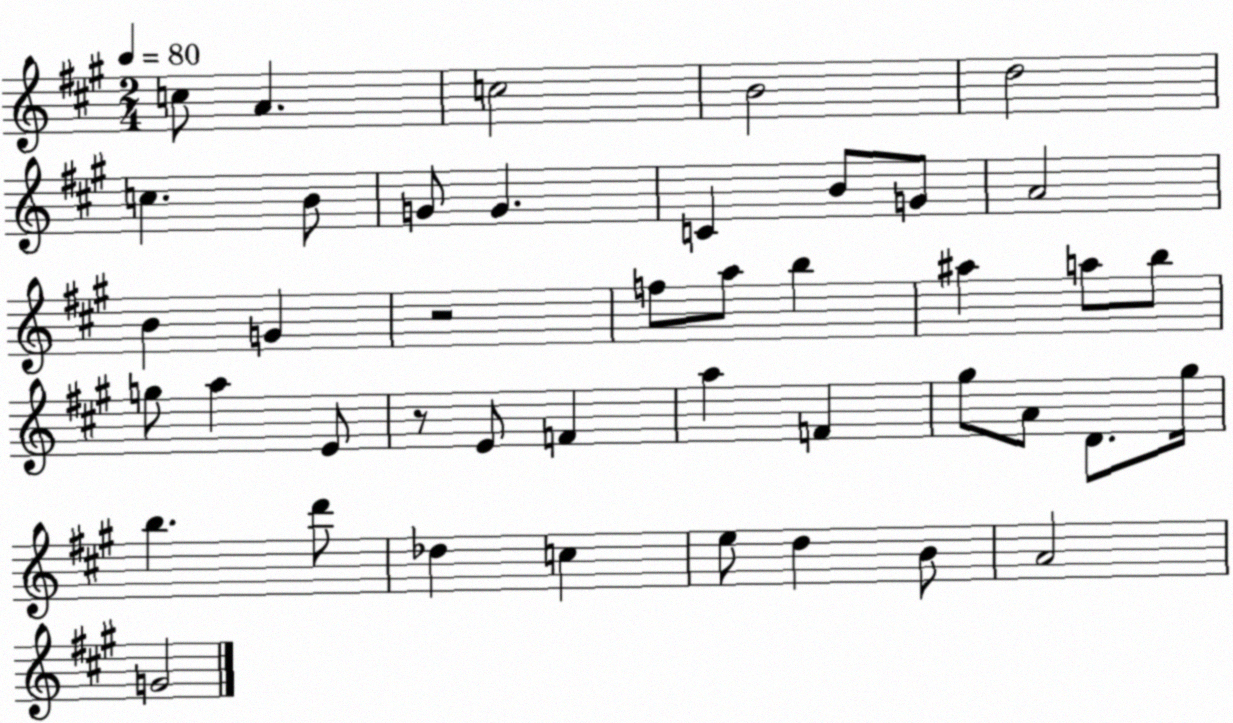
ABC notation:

X:1
T:
M:2/4
L:1/8
Q:1/4=80
K:A
=c A3 | =c4 | B4 | d4 |
=c3 B | =G =G3 | =C2 B =G | A4 |
B2 =G2 | z4 | =f a b2 | ^a2 =a b |
=g a2 E | z E =F2 | a2 =F2 | g A D3/2 g/2 |
b3 d' | _d2 =c2 | e d2 B | A4 |
=G4 |]